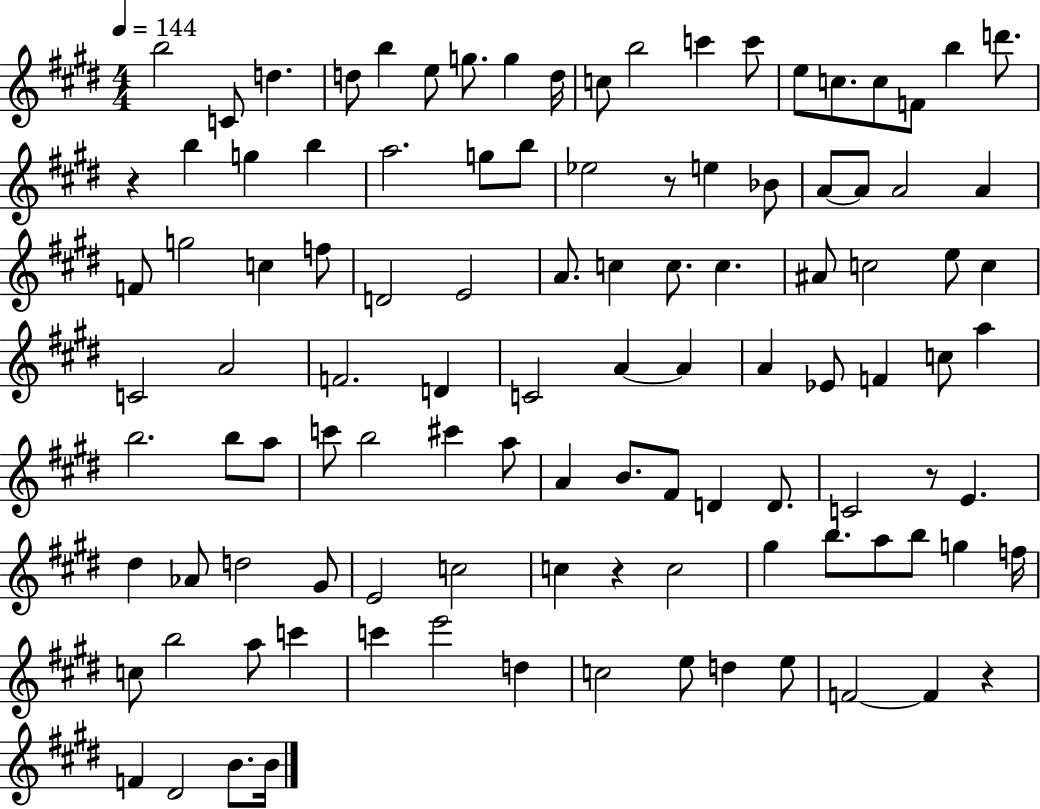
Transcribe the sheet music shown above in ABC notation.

X:1
T:
M:4/4
L:1/8
Q:1/4=144
K:E
b4 =C =d3 | =d b2 e =g3/2 =g2 =d/2 | =c b4 =c'2 =c' | e =c3/2 =c =F b2 =d'3/2 |
z2 b2 =g2 b2 | a6 =g b | _e4 z =e2 _B | A- A A4 A2 |
=F =g4 =c2 =f | =D4 E4 | A3/2 =c2 =c3/2 =c3 | ^A =c4 e =c2 |
=C4 A4 | =F6 =D2 | =C4 A2- A2 | A2 _E =F2 =c a2 |
b6 b a | =c' b4 ^c'2 a | A2 B3/2 F =D2 =D3/2 | =C4 z E3 |
d2 _A =d4 G | E4 =c4 | =c2 z2 =c4 | g2 b3/2 a b =g2 =f/2 |
=c b4 a =c'2 | =c'2 e'4 =d2 | =c4 e =d2 e | =F4- =F2 z2 |
=F2 D4 B3/2 B/2 |]